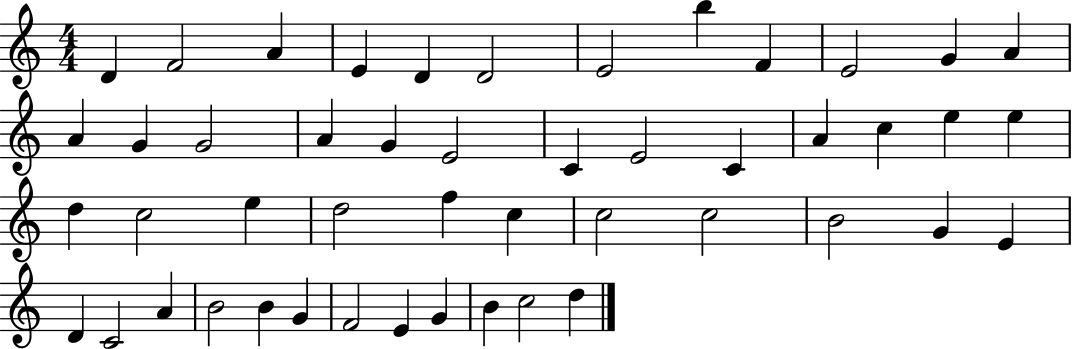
{
  \clef treble
  \numericTimeSignature
  \time 4/4
  \key c \major
  d'4 f'2 a'4 | e'4 d'4 d'2 | e'2 b''4 f'4 | e'2 g'4 a'4 | \break a'4 g'4 g'2 | a'4 g'4 e'2 | c'4 e'2 c'4 | a'4 c''4 e''4 e''4 | \break d''4 c''2 e''4 | d''2 f''4 c''4 | c''2 c''2 | b'2 g'4 e'4 | \break d'4 c'2 a'4 | b'2 b'4 g'4 | f'2 e'4 g'4 | b'4 c''2 d''4 | \break \bar "|."
}